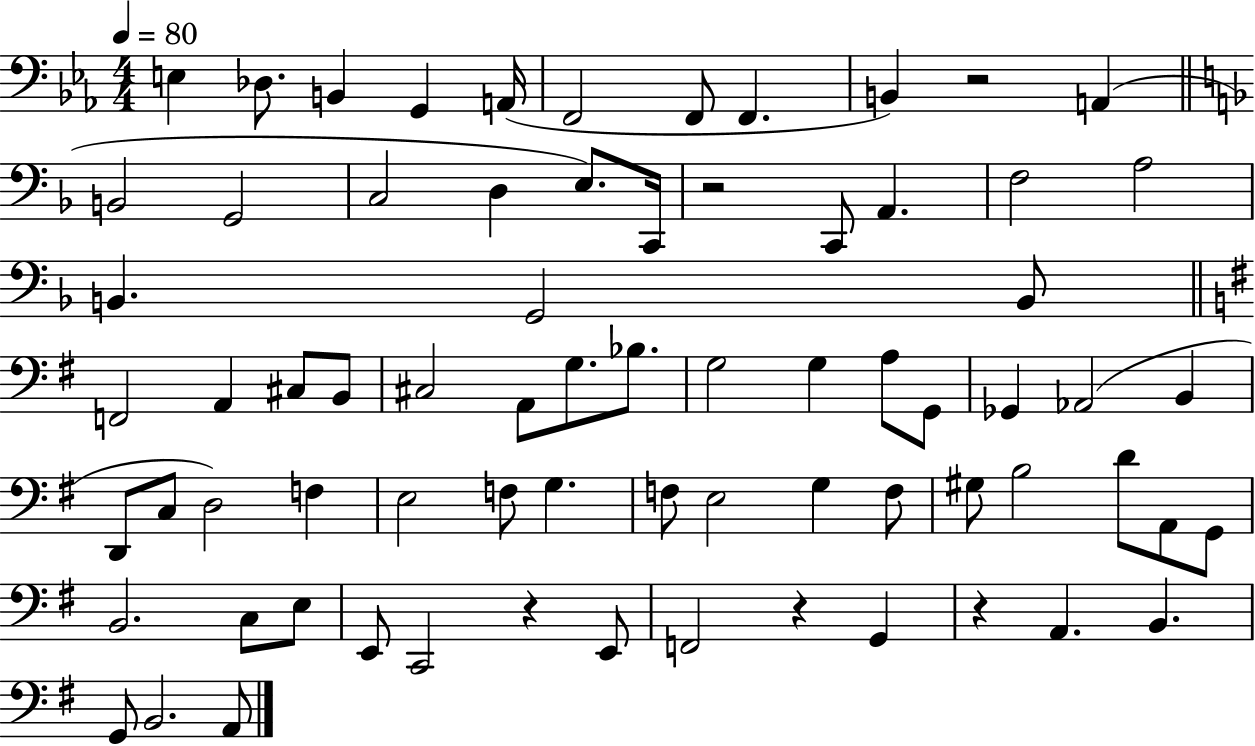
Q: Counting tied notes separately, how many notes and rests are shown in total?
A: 72